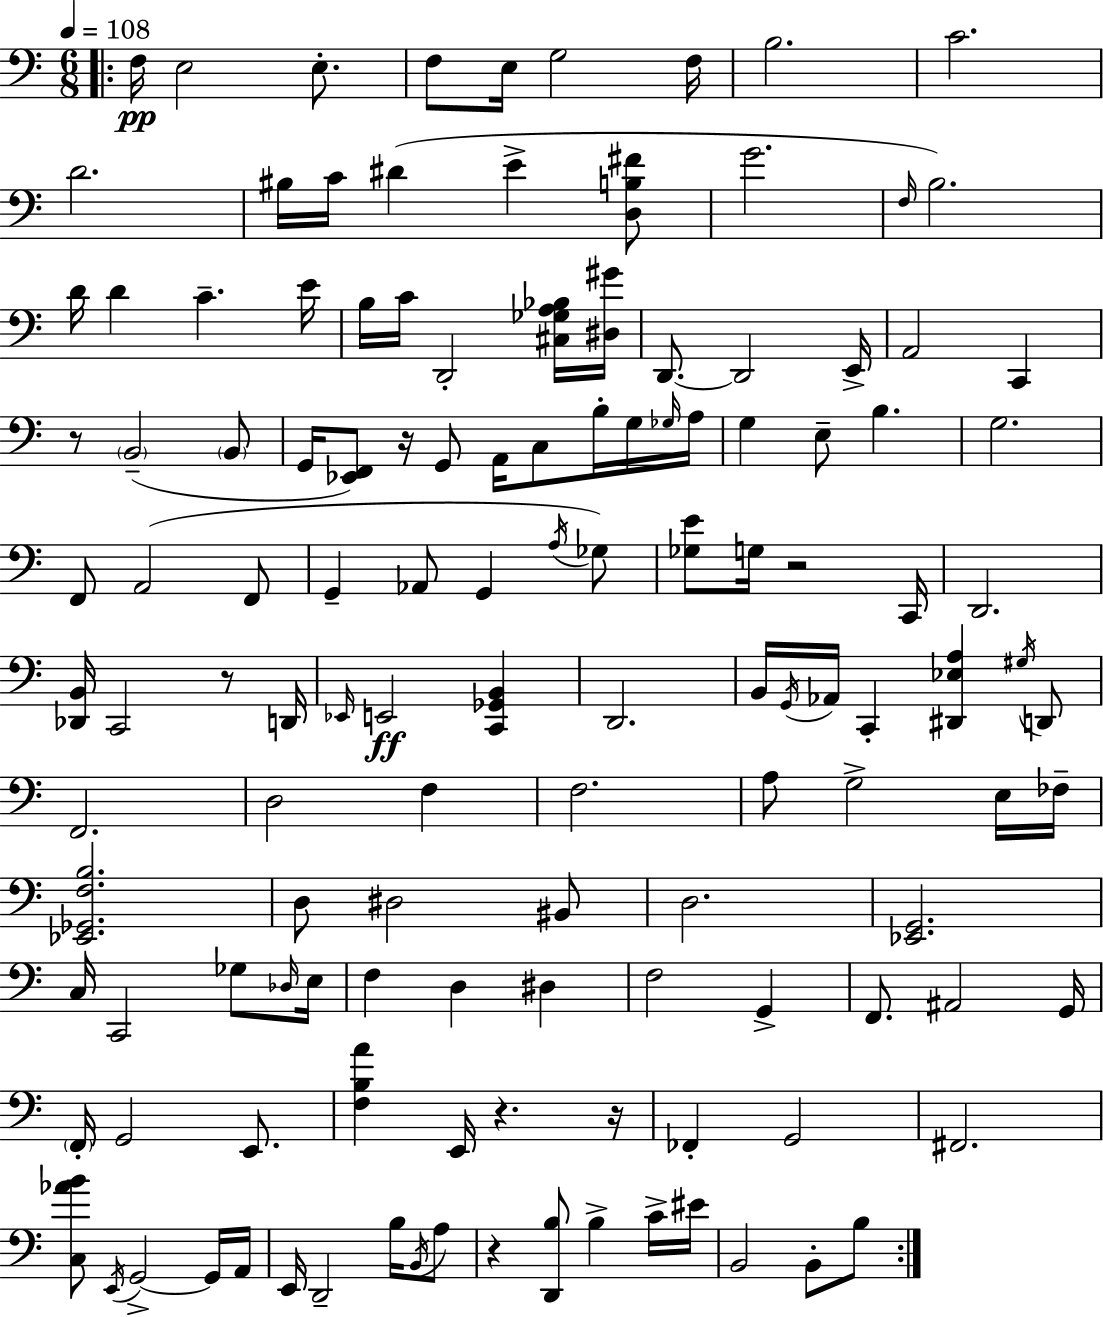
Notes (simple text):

F3/s E3/h E3/e. F3/e E3/s G3/h F3/s B3/h. C4/h. D4/h. B#3/s C4/s D#4/q E4/q [D3,B3,F#4]/e G4/h. {F3/s} B3/h. D4/s D4/q C4/q. E4/s B3/s C4/s D2/h [C#3,Gb3,A3,Bb3]/s [D#3,G#4]/s D2/e. D2/h E2/s A2/h C2/q R/e B2/h B2/e G2/s [Eb2,F2]/e R/s G2/e A2/s C3/e B3/s G3/s {Gb3/s} A3/s G3/q E3/e B3/q. G3/h. F2/e A2/h F2/e G2/q Ab2/e G2/q {A3/s} Gb3/e [Gb3,E4]/e G3/s R/h C2/s D2/h. [Db2,B2]/s C2/h R/e D2/s {Eb2/s} E2/h [C2,Gb2,B2]/q D2/h. B2/s {G2/s} Ab2/s C2/q [D#2,Eb3,A3]/q {G#3/s} D2/e F2/h. D3/h F3/q F3/h. A3/e G3/h E3/s Fb3/s [Eb2,Gb2,F3,B3]/h. D3/e D#3/h B#2/e D3/h. [Eb2,G2]/h. C3/s C2/h Gb3/e {Db3/s} E3/s F3/q D3/q D#3/q F3/h G2/q F2/e. A#2/h G2/s F2/s G2/h E2/e. [F3,B3,A4]/q E2/s R/q. R/s Fb2/q G2/h F#2/h. [C3,Ab4,B4]/e {E2/s} G2/h G2/s A2/s E2/s D2/h B3/s {B2/s} A3/e R/q [D2,B3]/e B3/q C4/s E#4/s B2/h B2/e B3/e